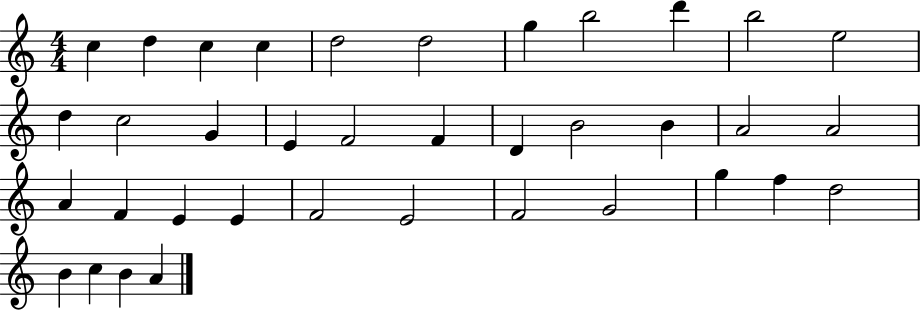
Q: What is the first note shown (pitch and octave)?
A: C5